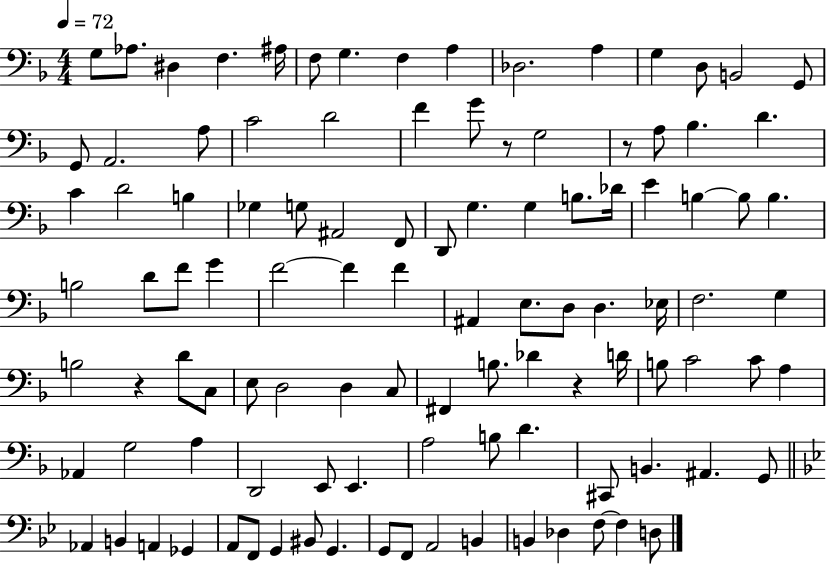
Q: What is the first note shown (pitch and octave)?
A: G3